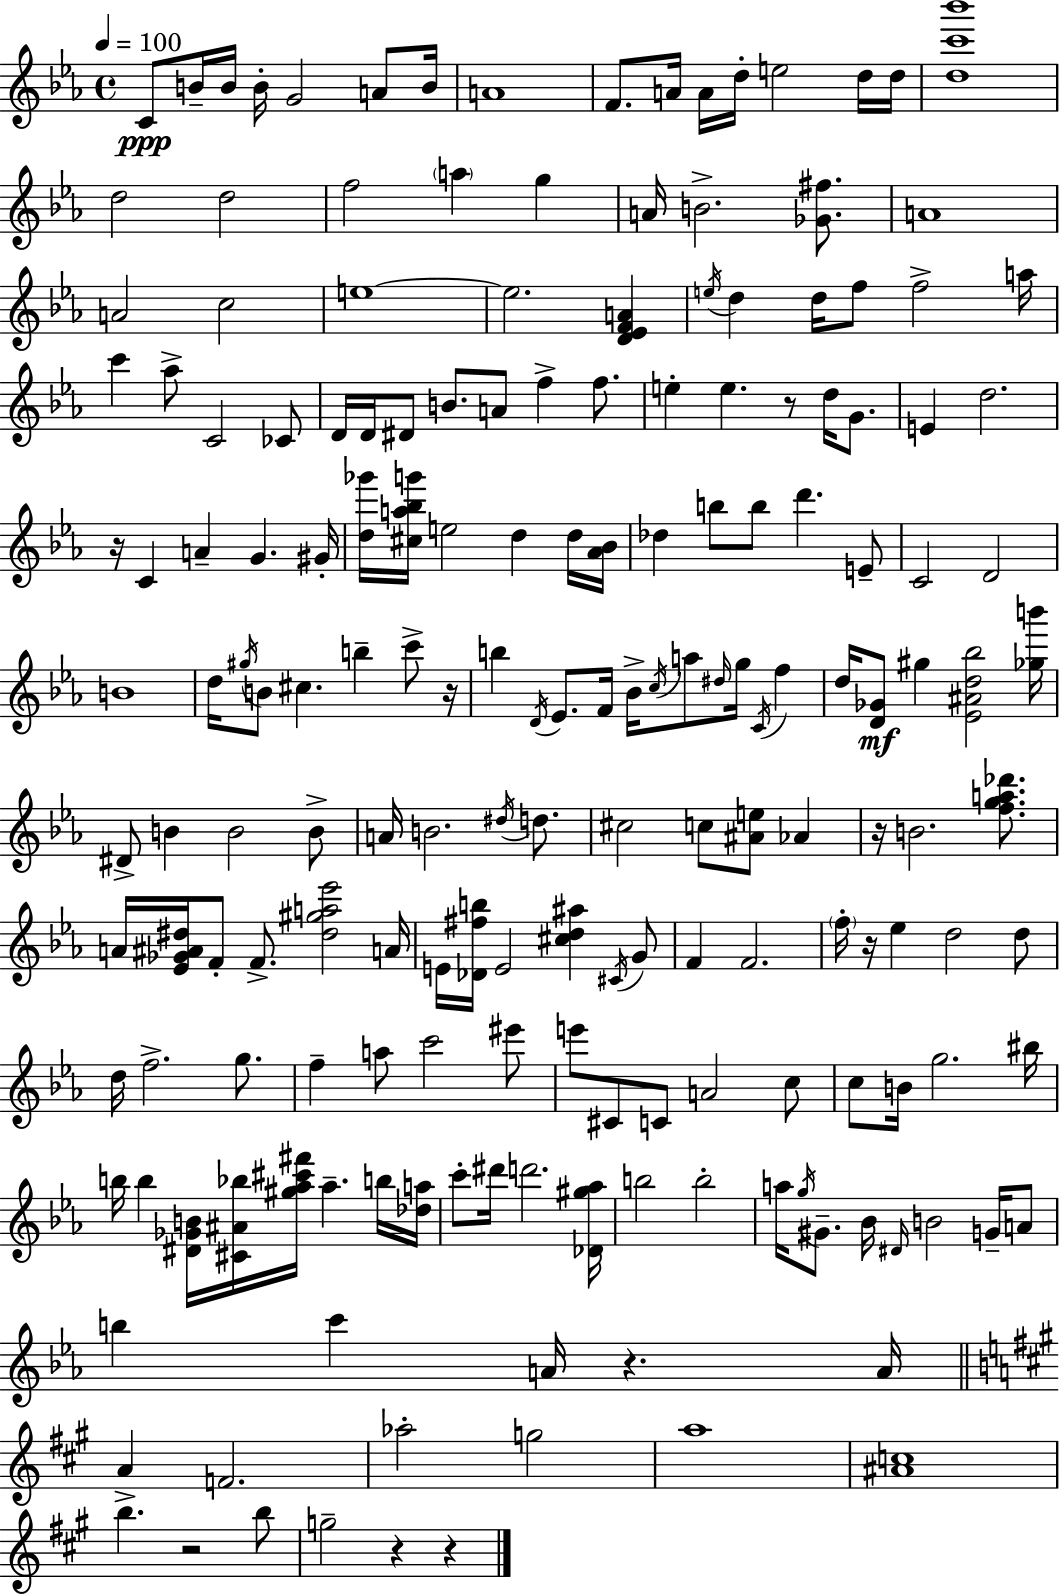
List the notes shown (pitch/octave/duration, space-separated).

C4/e B4/s B4/s B4/s G4/h A4/e B4/s A4/w F4/e. A4/s A4/s D5/s E5/h D5/s D5/s [D5,C6,Bb6]/w D5/h D5/h F5/h A5/q G5/q A4/s B4/h. [Gb4,F#5]/e. A4/w A4/h C5/h E5/w E5/h. [D4,Eb4,F4,A4]/q {E5/s} D5/q D5/s F5/e F5/h A5/s C6/q Ab5/e C4/h Cb4/e D4/s D4/s D#4/e B4/e. A4/e F5/q F5/e. E5/q E5/q. R/e D5/s G4/e. E4/q D5/h. R/s C4/q A4/q G4/q. G#4/s [D5,Gb6]/s [C#5,A5,Bb5,G6]/s E5/h D5/q D5/s [Ab4,Bb4]/s Db5/q B5/e B5/e D6/q. E4/e C4/h D4/h B4/w D5/s {G#5/s} B4/e C#5/q. B5/q C6/e R/s B5/q {D4/s} Eb4/e. F4/s Bb4/s {C5/s} A5/e {D#5/s} G5/s {C4/s} F5/q D5/s [D4,Gb4]/e G#5/q [Eb4,A#4,D5,Bb5]/h [Gb5,B6]/s D#4/e B4/q B4/h B4/e A4/s B4/h. {D#5/s} D5/e. C#5/h C5/e [A#4,E5]/e Ab4/q R/s B4/h. [F5,G5,A5,Db6]/e. A4/s [Eb4,Gb4,A#4,D#5]/s F4/e F4/e. [D#5,G#5,A5,Eb6]/h A4/s E4/s [Db4,F#5,B5]/s E4/h [C#5,D5,A#5]/q {C#4/s} G4/e F4/q F4/h. F5/s R/s Eb5/q D5/h D5/e D5/s F5/h. G5/e. F5/q A5/e C6/h E#6/e E6/e C#4/e C4/e A4/h C5/e C5/e B4/s G5/h. B#5/s B5/s B5/q [D#4,Gb4,B4]/s [C#4,A#4,Bb5]/s [G#5,Ab5,C#6,F#6]/s Ab5/q. B5/s [Db5,A5]/s C6/e D#6/s D6/h. [Db4,G#5,Ab5]/s B5/h B5/h A5/s {G5/s} G#4/e. Bb4/s {D#4/s} B4/h G4/s A4/e B5/q C6/q A4/s R/q. A4/s A4/q F4/h. Ab5/h G5/h A5/w [A#4,C5]/w B5/q. R/h B5/e G5/h R/q R/q